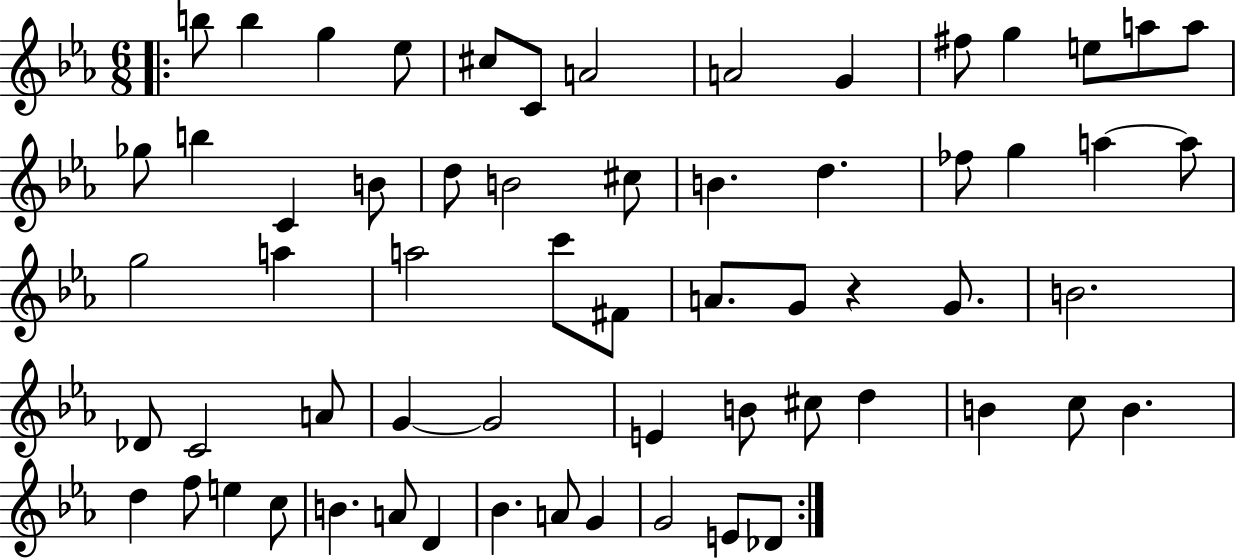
{
  \clef treble
  \numericTimeSignature
  \time 6/8
  \key ees \major
  \repeat volta 2 { \bar ".|:" b''8 b''4 g''4 ees''8 | cis''8 c'8 a'2 | a'2 g'4 | fis''8 g''4 e''8 a''8 a''8 | \break ges''8 b''4 c'4 b'8 | d''8 b'2 cis''8 | b'4. d''4. | fes''8 g''4 a''4~ a''8 | \break g''2 a''4 | a''2 c'''8 fis'8 | a'8. g'8 r4 g'8. | b'2. | \break des'8 c'2 a'8 | g'4~ g'2 | e'4 b'8 cis''8 d''4 | b'4 c''8 b'4. | \break d''4 f''8 e''4 c''8 | b'4. a'8 d'4 | bes'4. a'8 g'4 | g'2 e'8 des'8 | \break }
}